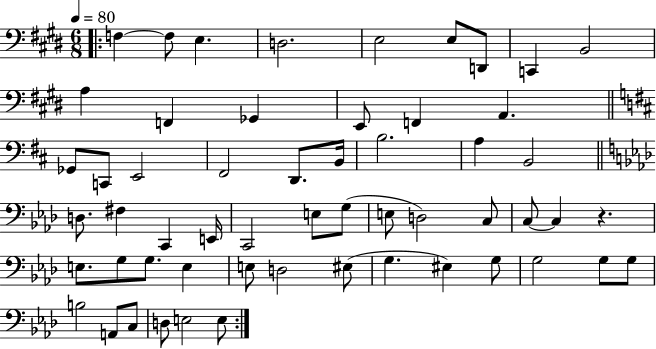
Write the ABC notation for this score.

X:1
T:
M:6/8
L:1/8
Q:1/4=80
K:E clef=bass
|: =F,2- =F, E,3 | =D,6 | E,4 E, =D,, | =C,,2 B,,4 |
A,2 =F,,2 _G,,2 | E,, =F,,2 A,,3 ||
K:Bm clef=bass
_G,, =C,, E,,4 | F,,4 D,,3/2 B,,/2 | B,6 | A,2 B,,4 ||
K:Ab clef=bass
=D,3/2 ^F,2 C,,2 =E,,/2 | C,,4 =E, (G, | =E, =D,4) C, | C,- C,2 z3 |
=E,3/2 G, G,3/2 =E,2 | =E, =D,4 (^E, | G,3 ^E,2) G, | G,4 G, G, |
=B,4 =A,, C, | =D, =E,4 =E, :|